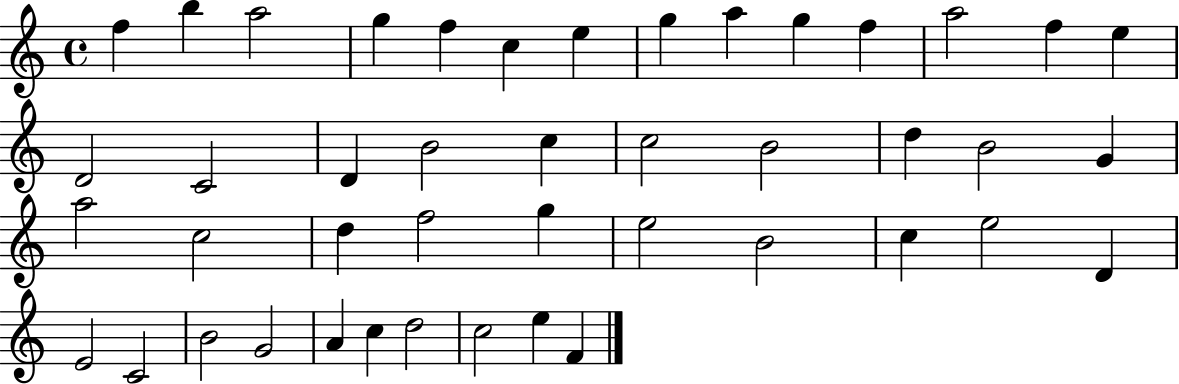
{
  \clef treble
  \time 4/4
  \defaultTimeSignature
  \key c \major
  f''4 b''4 a''2 | g''4 f''4 c''4 e''4 | g''4 a''4 g''4 f''4 | a''2 f''4 e''4 | \break d'2 c'2 | d'4 b'2 c''4 | c''2 b'2 | d''4 b'2 g'4 | \break a''2 c''2 | d''4 f''2 g''4 | e''2 b'2 | c''4 e''2 d'4 | \break e'2 c'2 | b'2 g'2 | a'4 c''4 d''2 | c''2 e''4 f'4 | \break \bar "|."
}